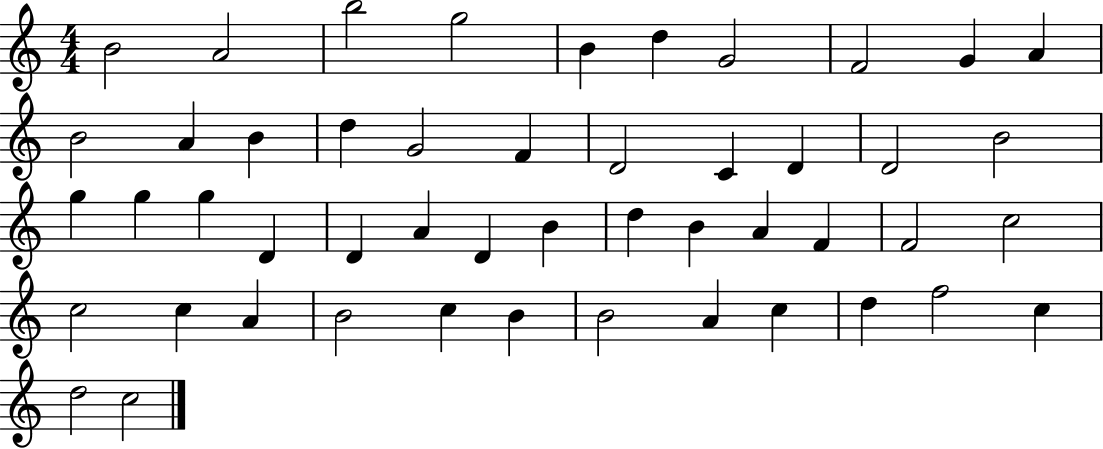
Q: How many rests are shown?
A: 0